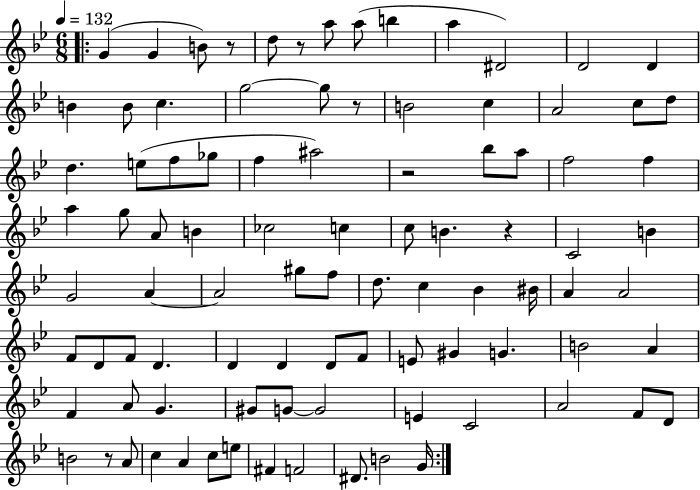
{
  \clef treble
  \numericTimeSignature
  \time 6/8
  \key bes \major
  \tempo 4 = 132
  \repeat volta 2 { \bar ".|:" g'4( g'4 b'8) r8 | d''8 r8 a''8 a''8( b''4 | a''4 dis'2) | d'2 d'4 | \break b'4 b'8 c''4. | g''2~ g''8 r8 | b'2 c''4 | a'2 c''8 d''8 | \break d''4. e''8( f''8 ges''8 | f''4 ais''2) | r2 bes''8 a''8 | f''2 f''4 | \break a''4 g''8 a'8 b'4 | ces''2 c''4 | c''8 b'4. r4 | c'2 b'4 | \break g'2 a'4~ | a'2 gis''8 f''8 | d''8. c''4 bes'4 bis'16 | a'4 a'2 | \break f'8 d'8 f'8 d'4. | d'4 d'4 d'8 f'8 | e'8 gis'4 g'4. | b'2 a'4 | \break f'4 a'8 g'4. | gis'8 g'8~ g'2 | e'4 c'2 | a'2 f'8 d'8 | \break b'2 r8 a'8 | c''4 a'4 c''8 e''8 | fis'4 f'2 | dis'8. b'2 g'16 | \break }
}